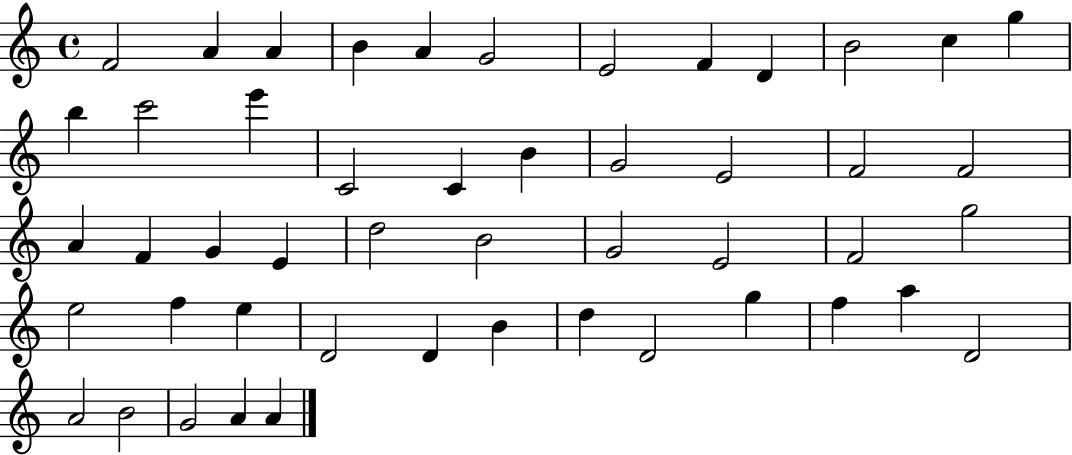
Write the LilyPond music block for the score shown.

{
  \clef treble
  \time 4/4
  \defaultTimeSignature
  \key c \major
  f'2 a'4 a'4 | b'4 a'4 g'2 | e'2 f'4 d'4 | b'2 c''4 g''4 | \break b''4 c'''2 e'''4 | c'2 c'4 b'4 | g'2 e'2 | f'2 f'2 | \break a'4 f'4 g'4 e'4 | d''2 b'2 | g'2 e'2 | f'2 g''2 | \break e''2 f''4 e''4 | d'2 d'4 b'4 | d''4 d'2 g''4 | f''4 a''4 d'2 | \break a'2 b'2 | g'2 a'4 a'4 | \bar "|."
}